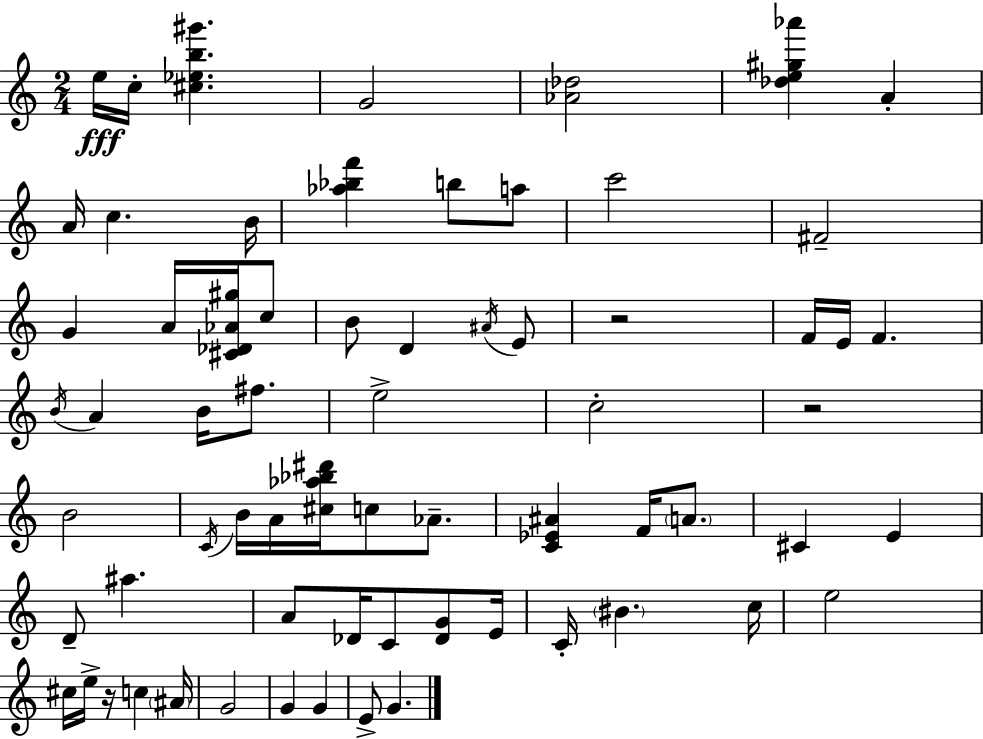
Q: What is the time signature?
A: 2/4